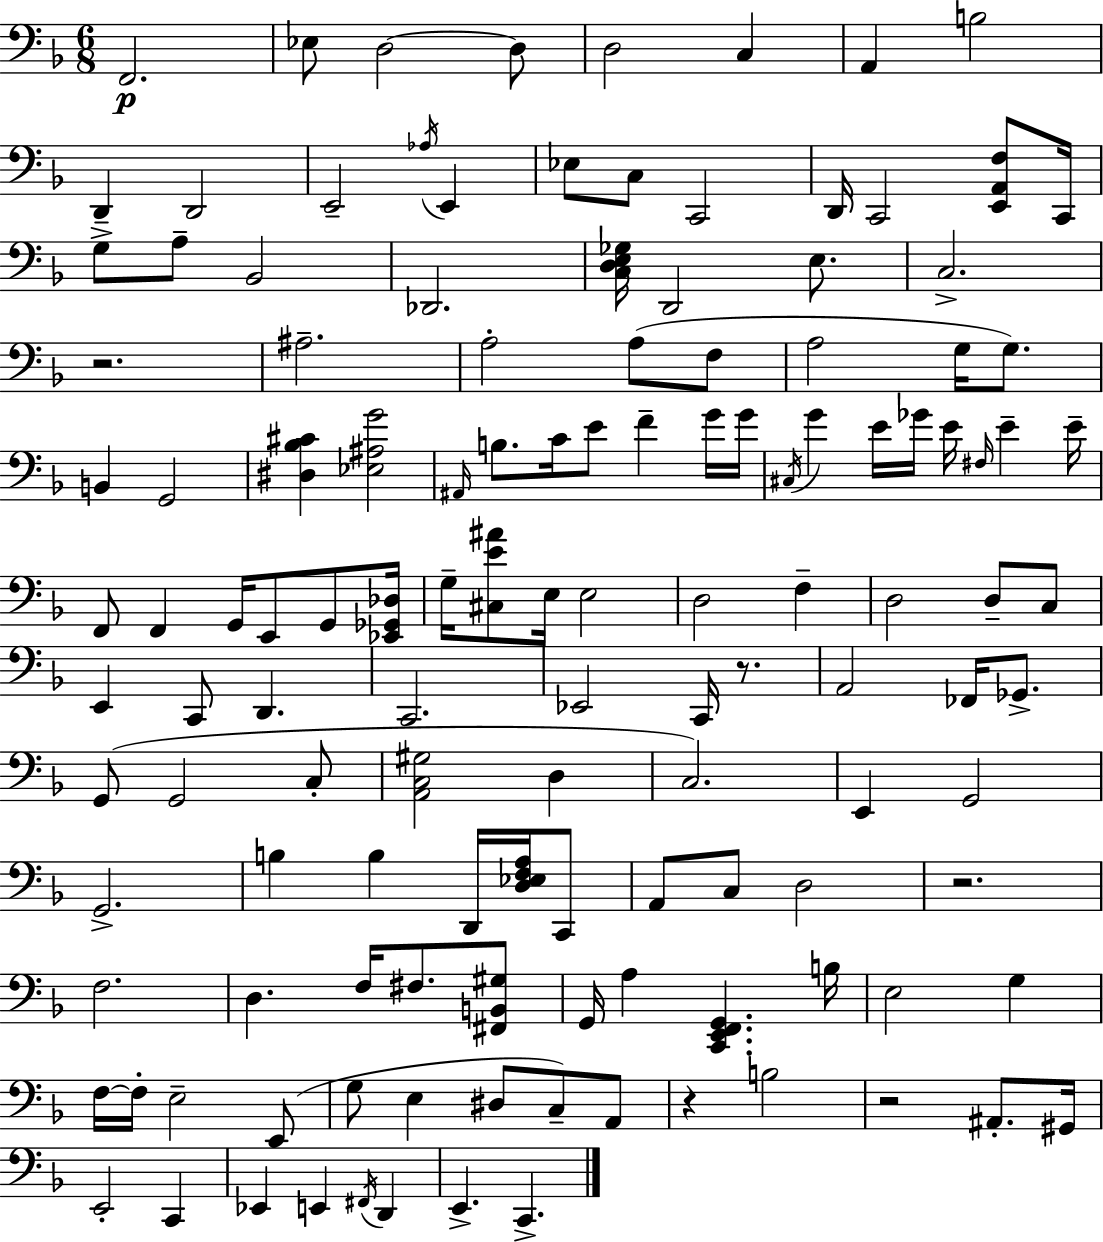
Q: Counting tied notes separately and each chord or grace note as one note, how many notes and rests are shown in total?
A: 131